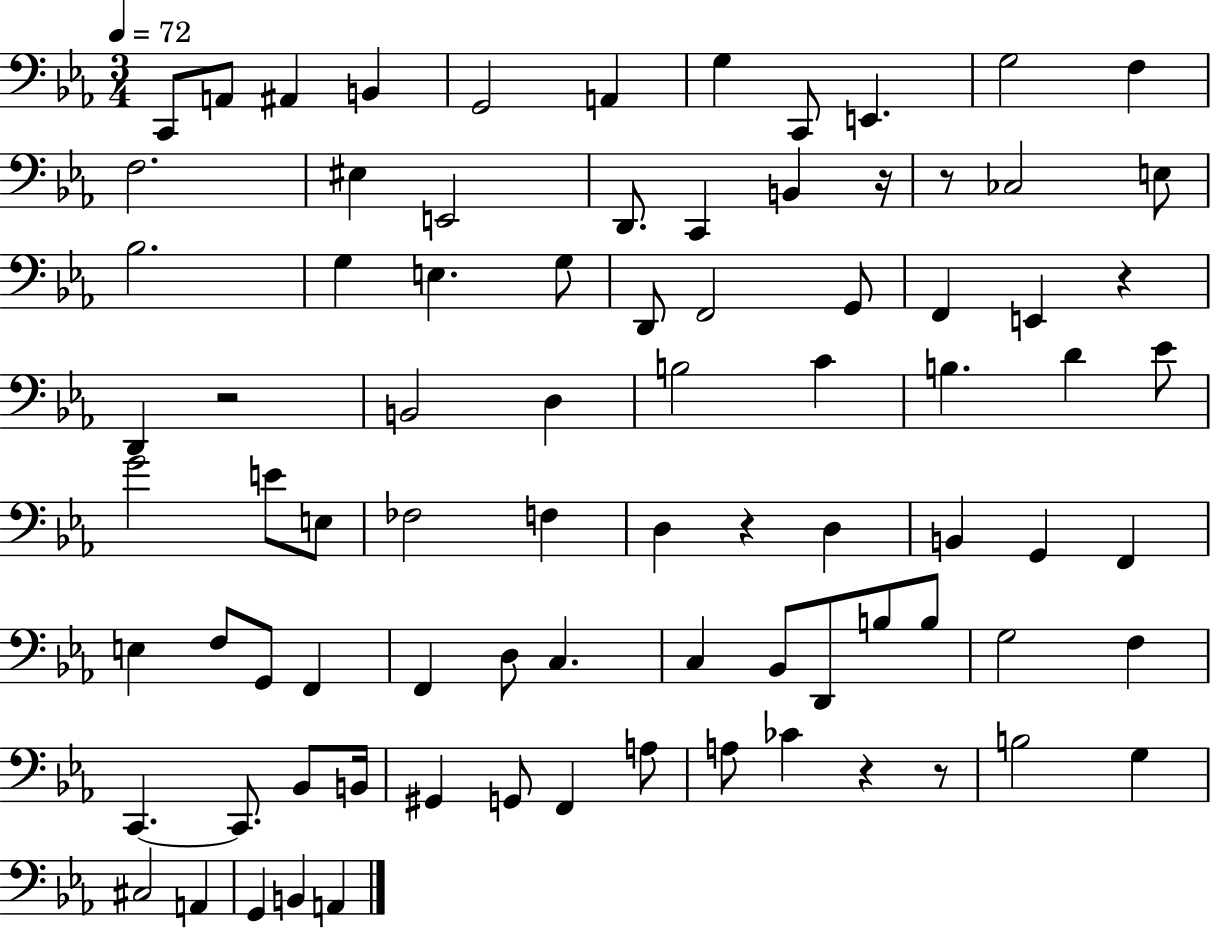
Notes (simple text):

C2/e A2/e A#2/q B2/q G2/h A2/q G3/q C2/e E2/q. G3/h F3/q F3/h. E#3/q E2/h D2/e. C2/q B2/q R/s R/e Cb3/h E3/e Bb3/h. G3/q E3/q. G3/e D2/e F2/h G2/e F2/q E2/q R/q D2/q R/h B2/h D3/q B3/h C4/q B3/q. D4/q Eb4/e G4/h E4/e E3/e Fb3/h F3/q D3/q R/q D3/q B2/q G2/q F2/q E3/q F3/e G2/e F2/q F2/q D3/e C3/q. C3/q Bb2/e D2/e B3/e B3/e G3/h F3/q C2/q. C2/e. Bb2/e B2/s G#2/q G2/e F2/q A3/e A3/e Cb4/q R/q R/e B3/h G3/q C#3/h A2/q G2/q B2/q A2/q